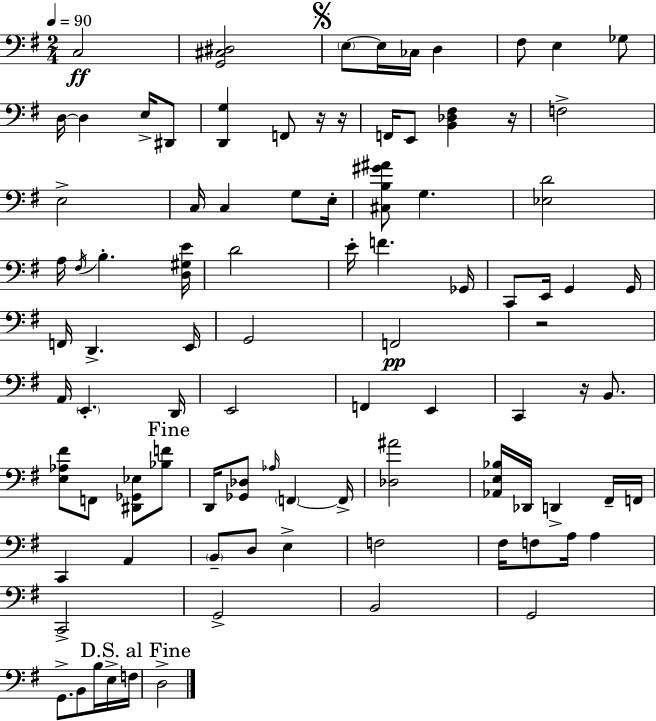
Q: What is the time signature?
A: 2/4